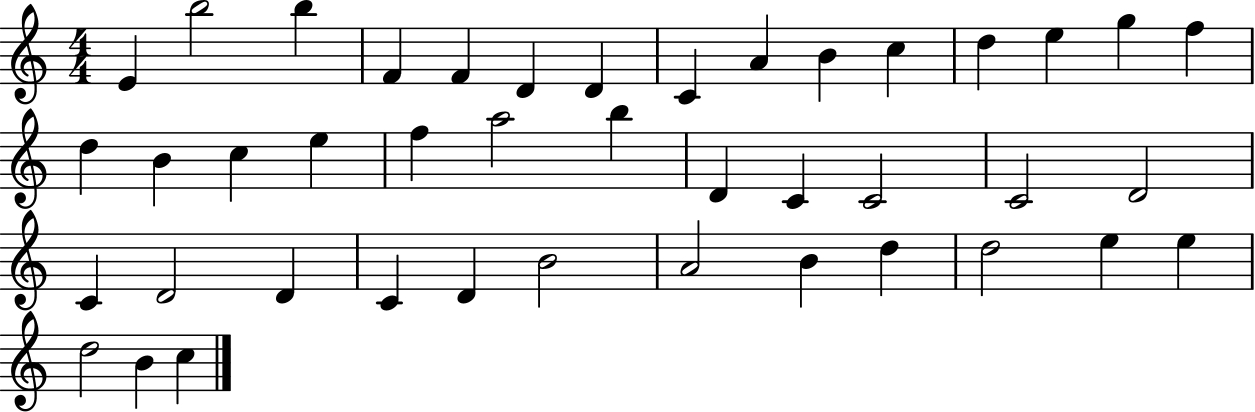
X:1
T:
M:4/4
L:1/8
K:C
E2 b4 b2 | F2 F2 D2 D2 | C2 A2 B2 c2 | d2 e2 g2 f2 |
d2 B2 c2 e2 | f2 a4 b2 | D2 C2 C4 | C4 D4 |
C2 D4 D2 | C2 D2 B4 | A4 B2 d2 | d4 e2 e2 |
d4 B2 c2 |]